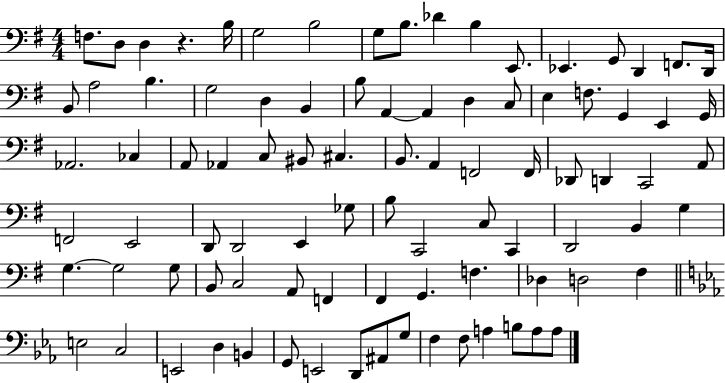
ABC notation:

X:1
T:
M:4/4
L:1/8
K:G clef=bass
=F,3/2 D, D,2 z3 B,/2 | G,4 B,4 | G, B,3/2 _D2 B,2 E,,3/2 | _E,,3 G,, D,,2 =F,,3/2 D,,/2 |
B,, A,4 B,3 | G,4 D,2 B,,2 | B, A,,2- A,,2 D,2 C, | E,2 =F,3/2 G,,2 E,,2 G,,/2 |
_A,,6 _C,2 | A,, _A,,2 C, ^B,, ^C,3 | B,,3/2 A,,2 =F,,4 =F,,/2 | _D,, =D,,2 C,,4 A,, |
=F,,4 E,,4 | D,, D,,4 E,,2 _G, | B, C,,4 C, C,,2 | D,,4 B,,2 G,2 |
G,3- G,4 G, | B,, C,4 A,, =F,,2 | F,,2 G,,3 =F,3 | _D,2 =D,4 F,2 ||
K:Eb clef=bass
=E,4 C,4 | =E,,4 D,2 =B,,2 | G,, =E,,4 D,, ^A,, G, | F,2 F, =A,2 =B, =A, =A, |]